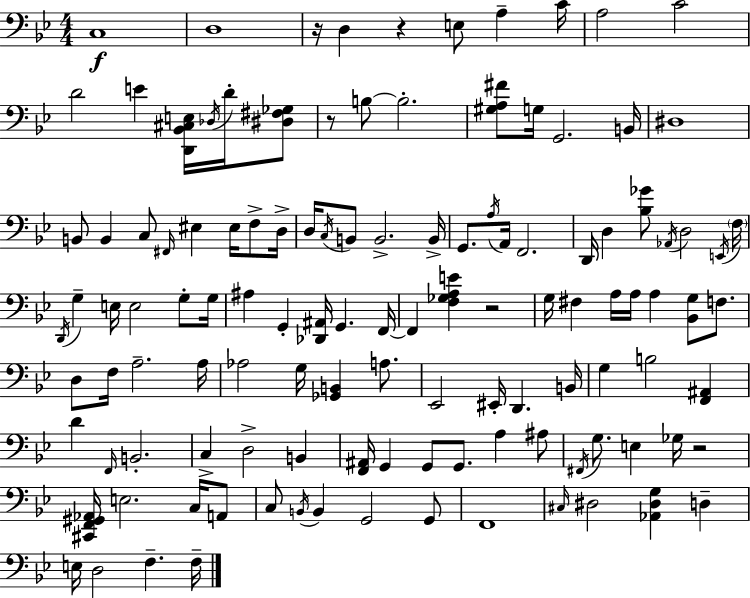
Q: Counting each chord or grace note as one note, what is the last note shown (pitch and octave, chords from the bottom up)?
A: F3